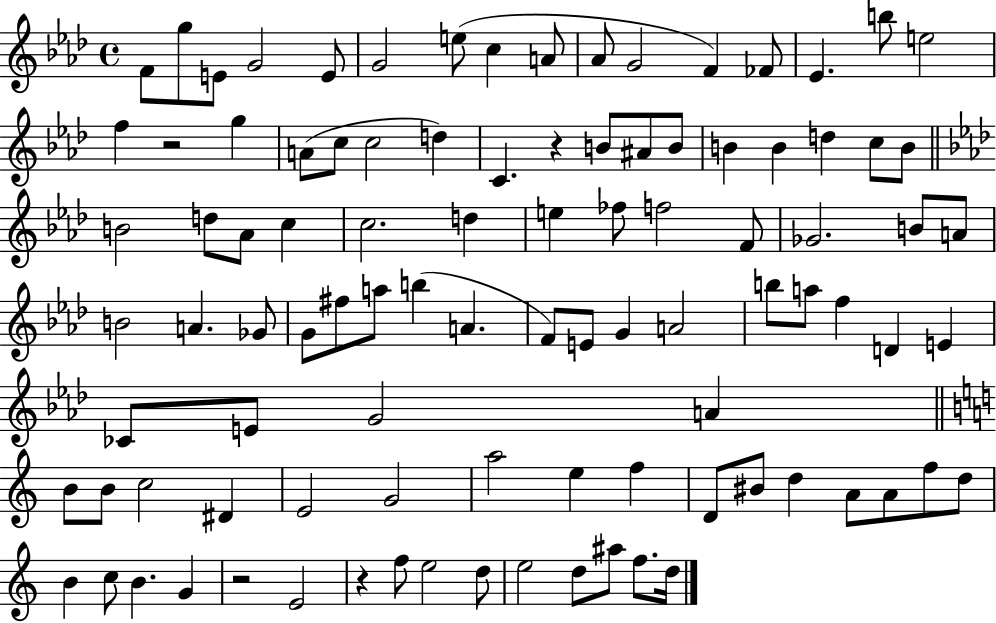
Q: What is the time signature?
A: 4/4